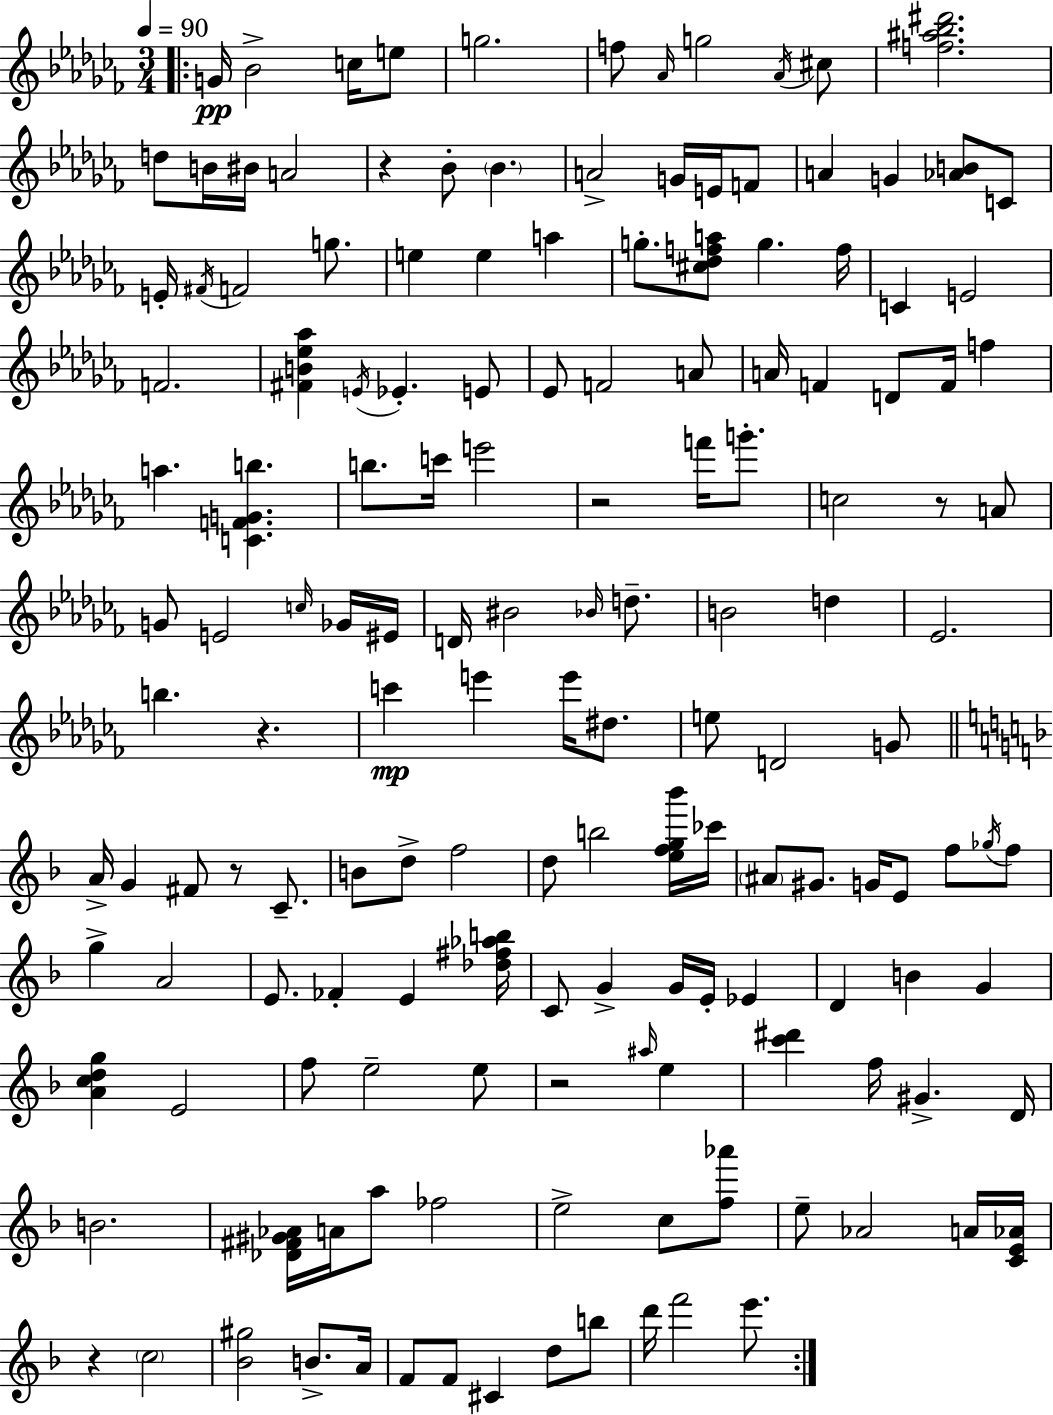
X:1
T:
M:3/4
L:1/8
Q:1/4=90
K:Abm
|: !pp!=G/2 !accent!B4 =c/2 =e | =g6 | =f {A/2} =g4 {/A/2} ^c | [=f^ab^d']6 |
=d =B/2 ^B/2 =A4 | z2 .B B3 | !accent!=A4 =G/2 =E/2 =F | =A2 =G2 [_A=B] =C |
.=E/2 {/^F/2} =F4 =g3/2 | =e2 =e2 =a2 | .=g3/2 [^cd=f=a] =g3 =f/2 | =C2 =E4 |
=F6 | [^F=Bea]2 {/=E/2} ._E3 =E | E =F4 =A | =A/2 =F2 =D =F/2 =f2 |
=a3 [=C=F=G=b]3 | =b3/2 =c'/2 =e'4 | z4 =f'/2 .=g'3/2 | =c4 z =A |
=G =E4 {=c/2} _G/2 ^E/2 | =D/2 ^B4 {_B/2} !tenuto!=d3/2 | =B4 =d2 | E6 |
=b3 z3 | !mp!=c'2 =e'2 =e'/2 ^d3/2 | =e =D4 =G ||
K:F
!accent!A/2 G2 ^F z !tenuto!C3/2 | =B !accent!d f4 | d =b4 [efg_b']/2 _c'/2 | ^A ^G3/2 =G/2 E f {/_g/2} f |
!accent!g2 A4 | E3/2 ._F2 E2 [_d^f_a=b]/2 | C !accent!G2 G/2 .E/2 _E2 | D2 =B2 G2 |
[Acdg]2 E4 | f !tenuto!e4 e | z4 {^a/2} e2 | [c'^d']2 f/2 !accent!^G3 =D/2 |
=B6 | [_D^F^G_A]/2 =A/2 =a _f4 | !accent!e4 c [f_a'] | !tenuto!e _A4 =A/2 [CE_A]/2 |
z2 c4 | [B^g]4 !accent!=B3/2 A/2 | F F ^C2 d =b | d'/2 f'4 e'3/2 :|